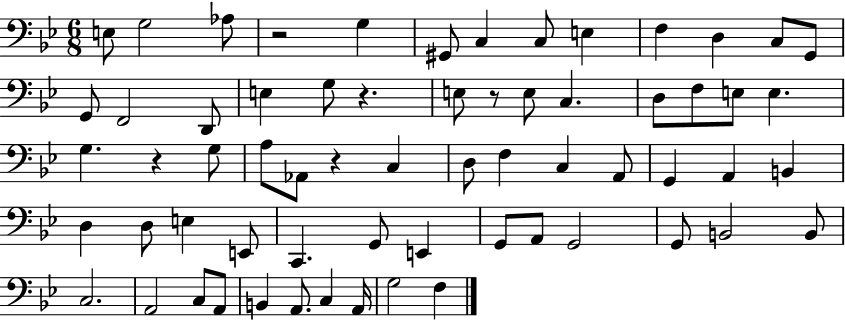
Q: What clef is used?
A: bass